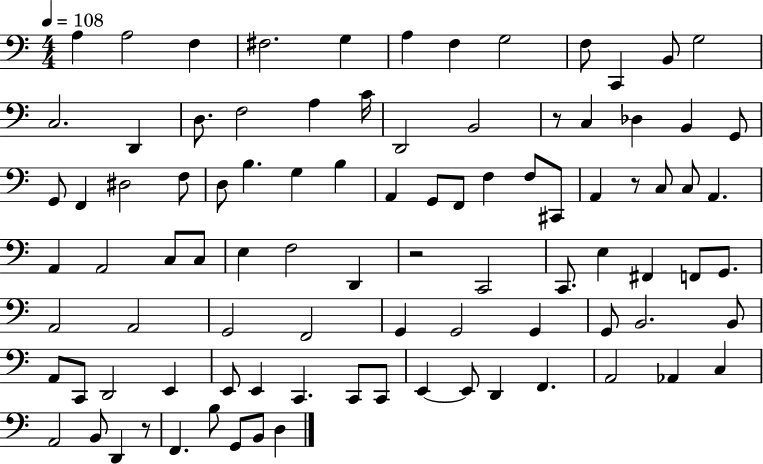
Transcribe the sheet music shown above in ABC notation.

X:1
T:
M:4/4
L:1/8
Q:1/4=108
K:C clef=bass
A,2 A,4 F,2 | ^F,6 G,2 | A,2 F,2 G,4 | F, C,,2 B,, G,4 |
C,6 D,,2 | D,3/2 F,4 A,2 C/2 | D,,4 B,,4 | z C,2 _D,2 B,,2 G,, |
G,, F,,2 ^D,4 F, | D, B,3 G,2 B,2 | A,,2 G,, F,, F,2 F, ^C,, | A,,2 z C, C, A,,3 |
A,,2 A,,4 C, C, | E,2 F,4 D,,2 | z4 C,,4 | C,,3/2 E,2 ^F,,2 =F,, G,,3/2 |
A,,4 A,,4 | G,,4 F,,4 | G,,2 G,,4 G,,2 | G,, B,,6 B,, |
A,, C,, D,,4 E,,2 | E,, E,,2 C,,3 C,, C,, | E,,2- E,, D,,2 F,,3 | A,,4 _A,,2 C,2 |
A,,4 B,, D,,2 z | F,,3 B, G,, B,, D,2 |]